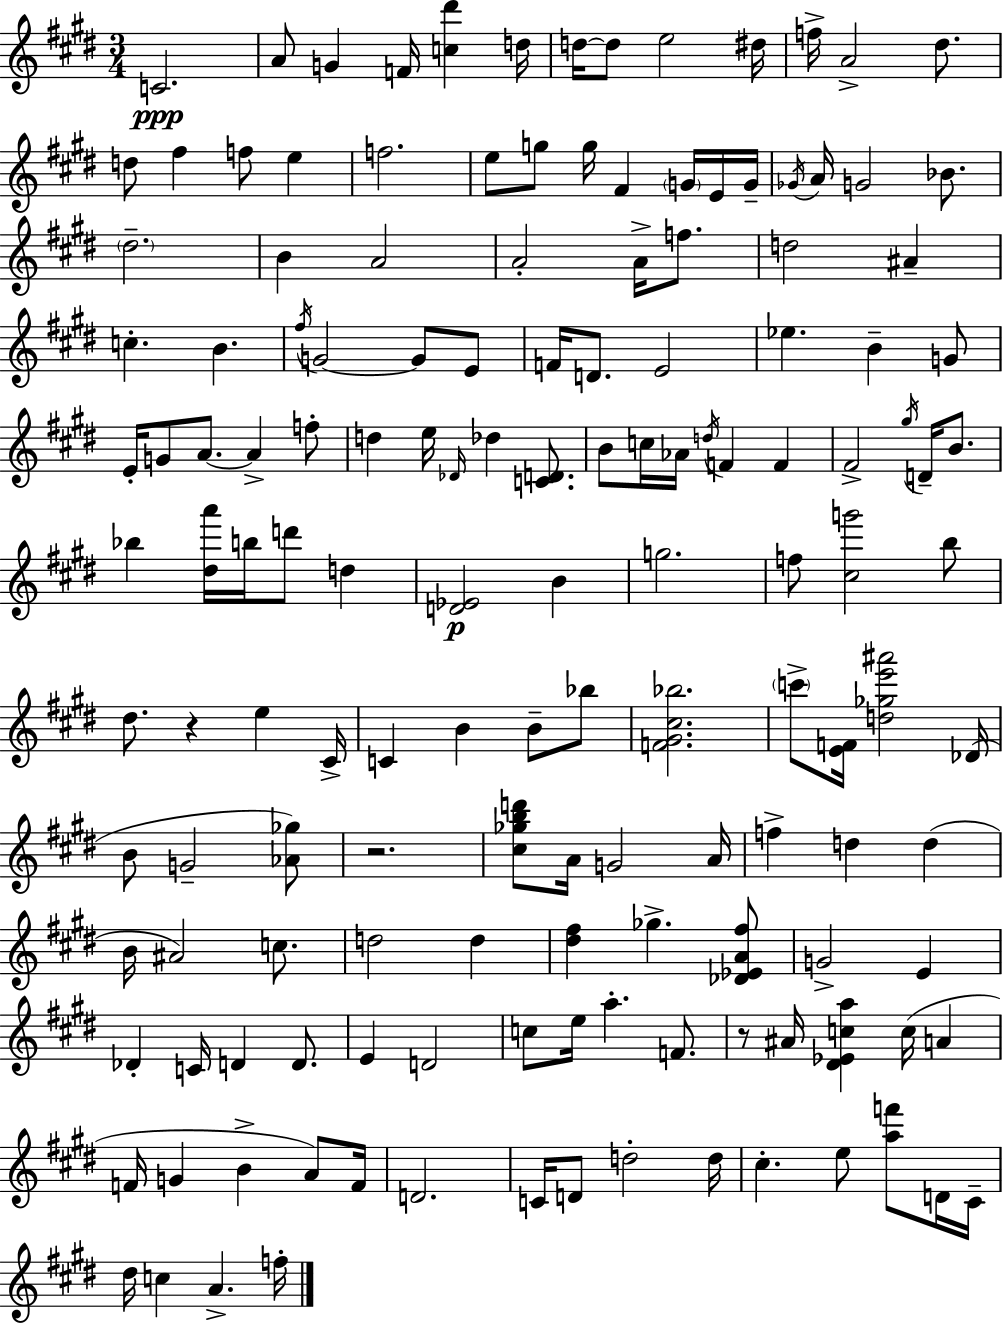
{
  \clef treble
  \numericTimeSignature
  \time 3/4
  \key e \major
  c'2.\ppp | a'8 g'4 f'16 <c'' dis'''>4 d''16 | d''16~ d''8 e''2 dis''16 | f''16-> a'2-> dis''8. | \break d''8 fis''4 f''8 e''4 | f''2. | e''8 g''8 g''16 fis'4 \parenthesize g'16 e'16 g'16-- | \acciaccatura { ges'16 } a'16 g'2 bes'8. | \break \parenthesize dis''2.-- | b'4 a'2 | a'2-. a'16-> f''8. | d''2 ais'4-- | \break c''4.-. b'4. | \acciaccatura { fis''16 } g'2~ g'8 e'8 | f'16 d'8. e'2 | ees''4. b'4-- g'8 | \break e'16-. g'8 a'8.~ a'4-> f''8-. | d''4 e''16 \grace { des'16 } des''4 <c' d'>8. | b'8 c''16 aes'16 \acciaccatura { d''16 } f'4 f'4 | fis'2-> \acciaccatura { gis''16 } d'16-- b'8. | \break bes''4 <dis'' a'''>16 b''16 d'''8 d''4 | <d' ees'>2\p b'4 | g''2. | f''8 <cis'' g'''>2 b''8 | \break dis''8. r4 e''4 cis'16-> | c'4 b'4 b'8-- bes''8 | <f' gis' cis'' bes''>2. | \parenthesize c'''8-> <e' f'>16 <d'' ges'' e''' ais'''>2 des'16( | \break b'8 g'2-- <aes' ges''>8) | r2. | <cis'' ges'' b'' d'''>8 a'16 g'2 a'16 | f''4-> d''4 d''4( | \break b'16 ais'2) c''8. | d''2 d''4 | <dis'' fis''>4 ges''4.-> <des' ees' a' fis''>8 | g'2-> e'4 | \break des'4-. c'16 d'4 d'8. | e'4 d'2 | c''8 e''16 a''4.-. f'8. | r8 ais'16 <dis' ees' c'' a''>4 c''16( a'4 | \break f'16 g'4 b'4-> a'8) f'16 | d'2. | c'16 d'8 d''2-. d''16 | cis''4.-. e''8 <a'' f'''>8 d'16 cis'16-- | \break dis''16 c''4 a'4.-> f''16-. | \bar "|."
}